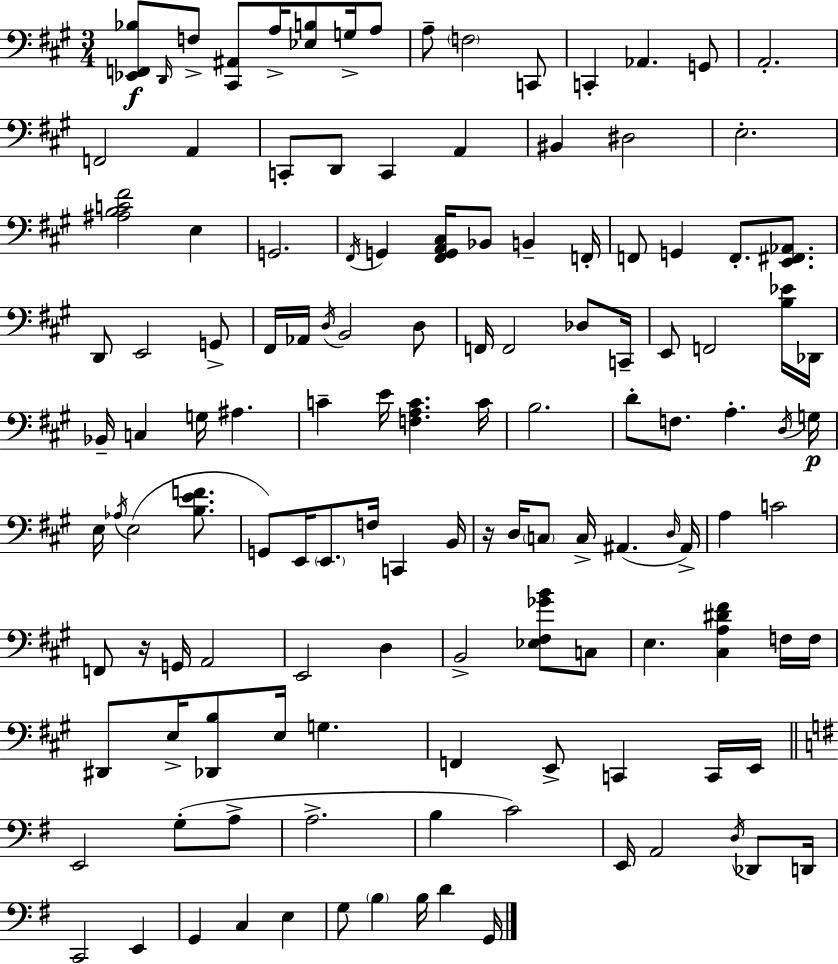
X:1
T:
M:3/4
L:1/8
K:A clef=bass
!f![_E,,=F,,_B,] {D,,/2} !accent!=F, [C,,^A,,] !accent!=A,/2 [_E,=B,] !accent!=G,/2 =A, | !tenuto!A, =F,4 =C,, | .=C,,2 _A,,3 =G,, | .A,,6 |
=F,,4 A,,2 | .=C,, D,, =C,,2 A,,2 | ^B,,2 ^D,4 | .E,6 |
[^A,B,=CF]4 E,2 | =G,,6 | {/F,,/2} =G,,2 [F,,=G,,A,,C,]/2 _B,, !tenuto!=B,,2 .=F,,/2 | =F,, =G,,2 .=F,,3/2 [E,,^F,,_A,,]3/2 |
D,, E,,4 !accent!=G,, | F,,/2 _A,,/2 {/D,/2} B,,4 D, | =F,,/2 =F,,4 _D, !tenuto!=C,,/2 | E,, =F,,4 [B,_E]/2 _D,,/2 |
!tenuto!_B,,/2 =C,2 =G,/2 ^A,3 | !tenuto!=C2 E/2 [=F,A,=C]3 =C/2 | B,6 | .D =F,3/2 .A,3 {/D,/2} !p!=G,/2 |
E,/2 {/_A,/2} (E,4 [B,E=F]3/2 | =G,,) E,,/2 E,,3/2 =F,/2 =C,,2 B,,/2 | z/2 D,/2 =C, !accent!=C,/2 (^A,,3 {D,/2} !accent!^A,,/2) | A,2 =C4 |
=F,, z/2 =G,,/2 A,,4 | E,,4 D,2 | !accent!B,,4 [_E,F,_GB] =C, | E,3 [C,A,^DF]2 =F,/2 =F,/2 |
^D,, !accent!E,/2 [_D,,B,] E,/2 =G,3 | =F,,2 !accent!E,, =C,,2 =C,,/2 E,,/2 ||
K:G clef=bass
E,,4 (.G, !accent!A, | !accent!A,6 | B,2 C4) | E,,/2 A,,4 {/D,/2} _D,, =D,,/2 |
C,,4 E,,2 | G,,2 C,2 E,2 | G, B,2 B,/2 D2 G,,/2 |]